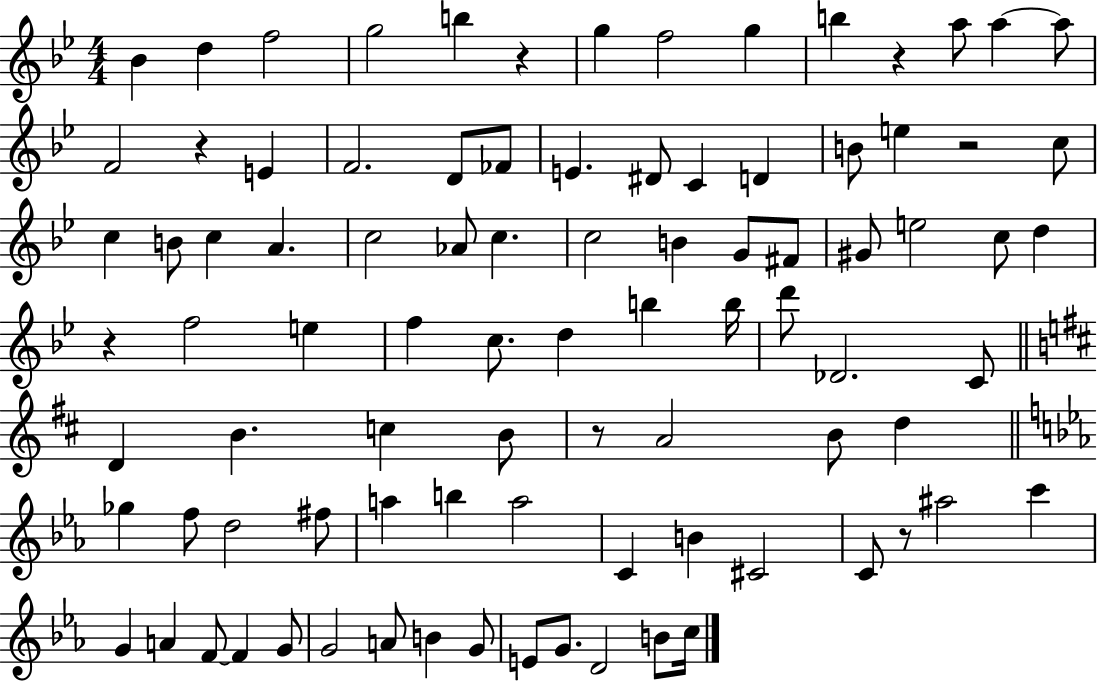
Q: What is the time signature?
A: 4/4